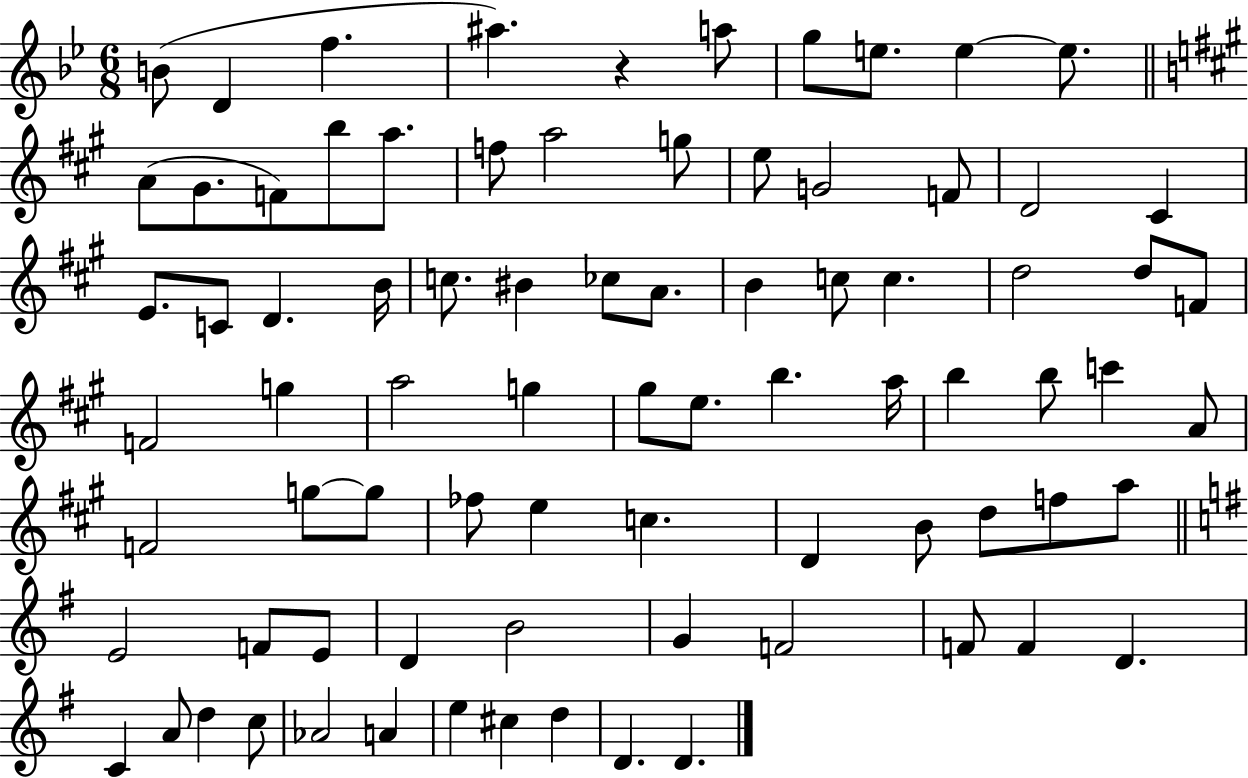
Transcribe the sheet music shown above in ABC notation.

X:1
T:
M:6/8
L:1/8
K:Bb
(=B D2 f3 | ^a3) z2 =a | g =e3/2 =e2- =e3/2 ||
K:A
(A G3/2 =F) b a3/2 | =f a4 =g | e =G4 =F | D4 C2 |
E3/2 =C D3 B/2 | =c3/2 ^B2 _c A3/2 | B2 =c =c3 | d4 d =F |
=F4 =g2 | a4 =g2 | g e3/2 b3 a/2 | b2 b =c'2 A |
=F4 =g- =g | _f e2 =c3 | D2 B d =f a ||
K:G
E4 =F E | D2 B4 | G2 =F4 | =F =F2 D3 |
C2 A d2 c | _A4 =A2 | e2 ^c2 d2 | D3 D3 |]